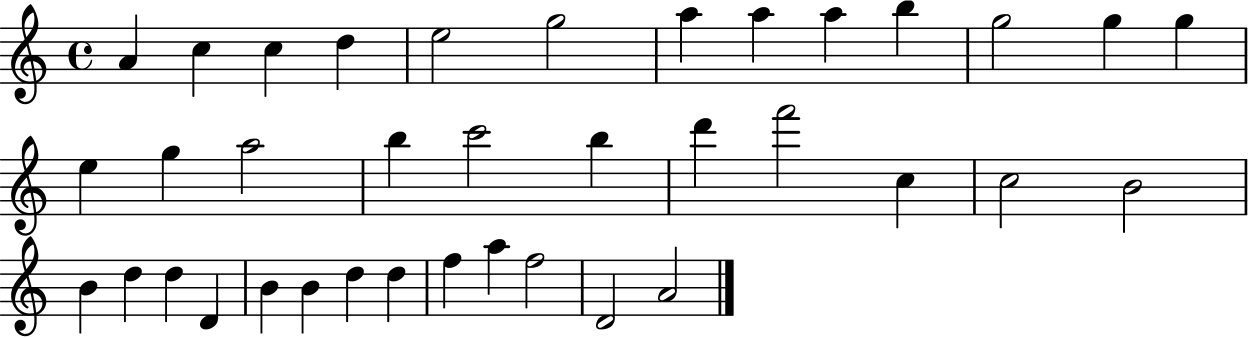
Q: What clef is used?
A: treble